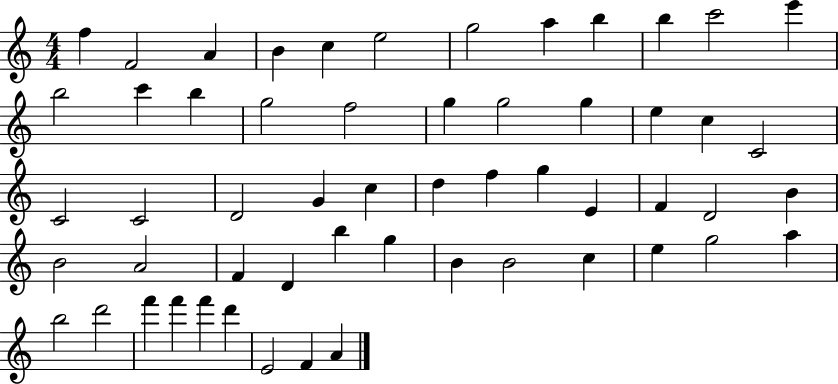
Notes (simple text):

F5/q F4/h A4/q B4/q C5/q E5/h G5/h A5/q B5/q B5/q C6/h E6/q B5/h C6/q B5/q G5/h F5/h G5/q G5/h G5/q E5/q C5/q C4/h C4/h C4/h D4/h G4/q C5/q D5/q F5/q G5/q E4/q F4/q D4/h B4/q B4/h A4/h F4/q D4/q B5/q G5/q B4/q B4/h C5/q E5/q G5/h A5/q B5/h D6/h F6/q F6/q F6/q D6/q E4/h F4/q A4/q